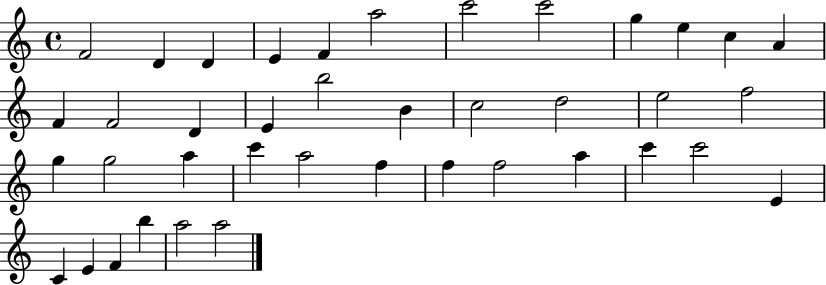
F4/h D4/q D4/q E4/q F4/q A5/h C6/h C6/h G5/q E5/q C5/q A4/q F4/q F4/h D4/q E4/q B5/h B4/q C5/h D5/h E5/h F5/h G5/q G5/h A5/q C6/q A5/h F5/q F5/q F5/h A5/q C6/q C6/h E4/q C4/q E4/q F4/q B5/q A5/h A5/h